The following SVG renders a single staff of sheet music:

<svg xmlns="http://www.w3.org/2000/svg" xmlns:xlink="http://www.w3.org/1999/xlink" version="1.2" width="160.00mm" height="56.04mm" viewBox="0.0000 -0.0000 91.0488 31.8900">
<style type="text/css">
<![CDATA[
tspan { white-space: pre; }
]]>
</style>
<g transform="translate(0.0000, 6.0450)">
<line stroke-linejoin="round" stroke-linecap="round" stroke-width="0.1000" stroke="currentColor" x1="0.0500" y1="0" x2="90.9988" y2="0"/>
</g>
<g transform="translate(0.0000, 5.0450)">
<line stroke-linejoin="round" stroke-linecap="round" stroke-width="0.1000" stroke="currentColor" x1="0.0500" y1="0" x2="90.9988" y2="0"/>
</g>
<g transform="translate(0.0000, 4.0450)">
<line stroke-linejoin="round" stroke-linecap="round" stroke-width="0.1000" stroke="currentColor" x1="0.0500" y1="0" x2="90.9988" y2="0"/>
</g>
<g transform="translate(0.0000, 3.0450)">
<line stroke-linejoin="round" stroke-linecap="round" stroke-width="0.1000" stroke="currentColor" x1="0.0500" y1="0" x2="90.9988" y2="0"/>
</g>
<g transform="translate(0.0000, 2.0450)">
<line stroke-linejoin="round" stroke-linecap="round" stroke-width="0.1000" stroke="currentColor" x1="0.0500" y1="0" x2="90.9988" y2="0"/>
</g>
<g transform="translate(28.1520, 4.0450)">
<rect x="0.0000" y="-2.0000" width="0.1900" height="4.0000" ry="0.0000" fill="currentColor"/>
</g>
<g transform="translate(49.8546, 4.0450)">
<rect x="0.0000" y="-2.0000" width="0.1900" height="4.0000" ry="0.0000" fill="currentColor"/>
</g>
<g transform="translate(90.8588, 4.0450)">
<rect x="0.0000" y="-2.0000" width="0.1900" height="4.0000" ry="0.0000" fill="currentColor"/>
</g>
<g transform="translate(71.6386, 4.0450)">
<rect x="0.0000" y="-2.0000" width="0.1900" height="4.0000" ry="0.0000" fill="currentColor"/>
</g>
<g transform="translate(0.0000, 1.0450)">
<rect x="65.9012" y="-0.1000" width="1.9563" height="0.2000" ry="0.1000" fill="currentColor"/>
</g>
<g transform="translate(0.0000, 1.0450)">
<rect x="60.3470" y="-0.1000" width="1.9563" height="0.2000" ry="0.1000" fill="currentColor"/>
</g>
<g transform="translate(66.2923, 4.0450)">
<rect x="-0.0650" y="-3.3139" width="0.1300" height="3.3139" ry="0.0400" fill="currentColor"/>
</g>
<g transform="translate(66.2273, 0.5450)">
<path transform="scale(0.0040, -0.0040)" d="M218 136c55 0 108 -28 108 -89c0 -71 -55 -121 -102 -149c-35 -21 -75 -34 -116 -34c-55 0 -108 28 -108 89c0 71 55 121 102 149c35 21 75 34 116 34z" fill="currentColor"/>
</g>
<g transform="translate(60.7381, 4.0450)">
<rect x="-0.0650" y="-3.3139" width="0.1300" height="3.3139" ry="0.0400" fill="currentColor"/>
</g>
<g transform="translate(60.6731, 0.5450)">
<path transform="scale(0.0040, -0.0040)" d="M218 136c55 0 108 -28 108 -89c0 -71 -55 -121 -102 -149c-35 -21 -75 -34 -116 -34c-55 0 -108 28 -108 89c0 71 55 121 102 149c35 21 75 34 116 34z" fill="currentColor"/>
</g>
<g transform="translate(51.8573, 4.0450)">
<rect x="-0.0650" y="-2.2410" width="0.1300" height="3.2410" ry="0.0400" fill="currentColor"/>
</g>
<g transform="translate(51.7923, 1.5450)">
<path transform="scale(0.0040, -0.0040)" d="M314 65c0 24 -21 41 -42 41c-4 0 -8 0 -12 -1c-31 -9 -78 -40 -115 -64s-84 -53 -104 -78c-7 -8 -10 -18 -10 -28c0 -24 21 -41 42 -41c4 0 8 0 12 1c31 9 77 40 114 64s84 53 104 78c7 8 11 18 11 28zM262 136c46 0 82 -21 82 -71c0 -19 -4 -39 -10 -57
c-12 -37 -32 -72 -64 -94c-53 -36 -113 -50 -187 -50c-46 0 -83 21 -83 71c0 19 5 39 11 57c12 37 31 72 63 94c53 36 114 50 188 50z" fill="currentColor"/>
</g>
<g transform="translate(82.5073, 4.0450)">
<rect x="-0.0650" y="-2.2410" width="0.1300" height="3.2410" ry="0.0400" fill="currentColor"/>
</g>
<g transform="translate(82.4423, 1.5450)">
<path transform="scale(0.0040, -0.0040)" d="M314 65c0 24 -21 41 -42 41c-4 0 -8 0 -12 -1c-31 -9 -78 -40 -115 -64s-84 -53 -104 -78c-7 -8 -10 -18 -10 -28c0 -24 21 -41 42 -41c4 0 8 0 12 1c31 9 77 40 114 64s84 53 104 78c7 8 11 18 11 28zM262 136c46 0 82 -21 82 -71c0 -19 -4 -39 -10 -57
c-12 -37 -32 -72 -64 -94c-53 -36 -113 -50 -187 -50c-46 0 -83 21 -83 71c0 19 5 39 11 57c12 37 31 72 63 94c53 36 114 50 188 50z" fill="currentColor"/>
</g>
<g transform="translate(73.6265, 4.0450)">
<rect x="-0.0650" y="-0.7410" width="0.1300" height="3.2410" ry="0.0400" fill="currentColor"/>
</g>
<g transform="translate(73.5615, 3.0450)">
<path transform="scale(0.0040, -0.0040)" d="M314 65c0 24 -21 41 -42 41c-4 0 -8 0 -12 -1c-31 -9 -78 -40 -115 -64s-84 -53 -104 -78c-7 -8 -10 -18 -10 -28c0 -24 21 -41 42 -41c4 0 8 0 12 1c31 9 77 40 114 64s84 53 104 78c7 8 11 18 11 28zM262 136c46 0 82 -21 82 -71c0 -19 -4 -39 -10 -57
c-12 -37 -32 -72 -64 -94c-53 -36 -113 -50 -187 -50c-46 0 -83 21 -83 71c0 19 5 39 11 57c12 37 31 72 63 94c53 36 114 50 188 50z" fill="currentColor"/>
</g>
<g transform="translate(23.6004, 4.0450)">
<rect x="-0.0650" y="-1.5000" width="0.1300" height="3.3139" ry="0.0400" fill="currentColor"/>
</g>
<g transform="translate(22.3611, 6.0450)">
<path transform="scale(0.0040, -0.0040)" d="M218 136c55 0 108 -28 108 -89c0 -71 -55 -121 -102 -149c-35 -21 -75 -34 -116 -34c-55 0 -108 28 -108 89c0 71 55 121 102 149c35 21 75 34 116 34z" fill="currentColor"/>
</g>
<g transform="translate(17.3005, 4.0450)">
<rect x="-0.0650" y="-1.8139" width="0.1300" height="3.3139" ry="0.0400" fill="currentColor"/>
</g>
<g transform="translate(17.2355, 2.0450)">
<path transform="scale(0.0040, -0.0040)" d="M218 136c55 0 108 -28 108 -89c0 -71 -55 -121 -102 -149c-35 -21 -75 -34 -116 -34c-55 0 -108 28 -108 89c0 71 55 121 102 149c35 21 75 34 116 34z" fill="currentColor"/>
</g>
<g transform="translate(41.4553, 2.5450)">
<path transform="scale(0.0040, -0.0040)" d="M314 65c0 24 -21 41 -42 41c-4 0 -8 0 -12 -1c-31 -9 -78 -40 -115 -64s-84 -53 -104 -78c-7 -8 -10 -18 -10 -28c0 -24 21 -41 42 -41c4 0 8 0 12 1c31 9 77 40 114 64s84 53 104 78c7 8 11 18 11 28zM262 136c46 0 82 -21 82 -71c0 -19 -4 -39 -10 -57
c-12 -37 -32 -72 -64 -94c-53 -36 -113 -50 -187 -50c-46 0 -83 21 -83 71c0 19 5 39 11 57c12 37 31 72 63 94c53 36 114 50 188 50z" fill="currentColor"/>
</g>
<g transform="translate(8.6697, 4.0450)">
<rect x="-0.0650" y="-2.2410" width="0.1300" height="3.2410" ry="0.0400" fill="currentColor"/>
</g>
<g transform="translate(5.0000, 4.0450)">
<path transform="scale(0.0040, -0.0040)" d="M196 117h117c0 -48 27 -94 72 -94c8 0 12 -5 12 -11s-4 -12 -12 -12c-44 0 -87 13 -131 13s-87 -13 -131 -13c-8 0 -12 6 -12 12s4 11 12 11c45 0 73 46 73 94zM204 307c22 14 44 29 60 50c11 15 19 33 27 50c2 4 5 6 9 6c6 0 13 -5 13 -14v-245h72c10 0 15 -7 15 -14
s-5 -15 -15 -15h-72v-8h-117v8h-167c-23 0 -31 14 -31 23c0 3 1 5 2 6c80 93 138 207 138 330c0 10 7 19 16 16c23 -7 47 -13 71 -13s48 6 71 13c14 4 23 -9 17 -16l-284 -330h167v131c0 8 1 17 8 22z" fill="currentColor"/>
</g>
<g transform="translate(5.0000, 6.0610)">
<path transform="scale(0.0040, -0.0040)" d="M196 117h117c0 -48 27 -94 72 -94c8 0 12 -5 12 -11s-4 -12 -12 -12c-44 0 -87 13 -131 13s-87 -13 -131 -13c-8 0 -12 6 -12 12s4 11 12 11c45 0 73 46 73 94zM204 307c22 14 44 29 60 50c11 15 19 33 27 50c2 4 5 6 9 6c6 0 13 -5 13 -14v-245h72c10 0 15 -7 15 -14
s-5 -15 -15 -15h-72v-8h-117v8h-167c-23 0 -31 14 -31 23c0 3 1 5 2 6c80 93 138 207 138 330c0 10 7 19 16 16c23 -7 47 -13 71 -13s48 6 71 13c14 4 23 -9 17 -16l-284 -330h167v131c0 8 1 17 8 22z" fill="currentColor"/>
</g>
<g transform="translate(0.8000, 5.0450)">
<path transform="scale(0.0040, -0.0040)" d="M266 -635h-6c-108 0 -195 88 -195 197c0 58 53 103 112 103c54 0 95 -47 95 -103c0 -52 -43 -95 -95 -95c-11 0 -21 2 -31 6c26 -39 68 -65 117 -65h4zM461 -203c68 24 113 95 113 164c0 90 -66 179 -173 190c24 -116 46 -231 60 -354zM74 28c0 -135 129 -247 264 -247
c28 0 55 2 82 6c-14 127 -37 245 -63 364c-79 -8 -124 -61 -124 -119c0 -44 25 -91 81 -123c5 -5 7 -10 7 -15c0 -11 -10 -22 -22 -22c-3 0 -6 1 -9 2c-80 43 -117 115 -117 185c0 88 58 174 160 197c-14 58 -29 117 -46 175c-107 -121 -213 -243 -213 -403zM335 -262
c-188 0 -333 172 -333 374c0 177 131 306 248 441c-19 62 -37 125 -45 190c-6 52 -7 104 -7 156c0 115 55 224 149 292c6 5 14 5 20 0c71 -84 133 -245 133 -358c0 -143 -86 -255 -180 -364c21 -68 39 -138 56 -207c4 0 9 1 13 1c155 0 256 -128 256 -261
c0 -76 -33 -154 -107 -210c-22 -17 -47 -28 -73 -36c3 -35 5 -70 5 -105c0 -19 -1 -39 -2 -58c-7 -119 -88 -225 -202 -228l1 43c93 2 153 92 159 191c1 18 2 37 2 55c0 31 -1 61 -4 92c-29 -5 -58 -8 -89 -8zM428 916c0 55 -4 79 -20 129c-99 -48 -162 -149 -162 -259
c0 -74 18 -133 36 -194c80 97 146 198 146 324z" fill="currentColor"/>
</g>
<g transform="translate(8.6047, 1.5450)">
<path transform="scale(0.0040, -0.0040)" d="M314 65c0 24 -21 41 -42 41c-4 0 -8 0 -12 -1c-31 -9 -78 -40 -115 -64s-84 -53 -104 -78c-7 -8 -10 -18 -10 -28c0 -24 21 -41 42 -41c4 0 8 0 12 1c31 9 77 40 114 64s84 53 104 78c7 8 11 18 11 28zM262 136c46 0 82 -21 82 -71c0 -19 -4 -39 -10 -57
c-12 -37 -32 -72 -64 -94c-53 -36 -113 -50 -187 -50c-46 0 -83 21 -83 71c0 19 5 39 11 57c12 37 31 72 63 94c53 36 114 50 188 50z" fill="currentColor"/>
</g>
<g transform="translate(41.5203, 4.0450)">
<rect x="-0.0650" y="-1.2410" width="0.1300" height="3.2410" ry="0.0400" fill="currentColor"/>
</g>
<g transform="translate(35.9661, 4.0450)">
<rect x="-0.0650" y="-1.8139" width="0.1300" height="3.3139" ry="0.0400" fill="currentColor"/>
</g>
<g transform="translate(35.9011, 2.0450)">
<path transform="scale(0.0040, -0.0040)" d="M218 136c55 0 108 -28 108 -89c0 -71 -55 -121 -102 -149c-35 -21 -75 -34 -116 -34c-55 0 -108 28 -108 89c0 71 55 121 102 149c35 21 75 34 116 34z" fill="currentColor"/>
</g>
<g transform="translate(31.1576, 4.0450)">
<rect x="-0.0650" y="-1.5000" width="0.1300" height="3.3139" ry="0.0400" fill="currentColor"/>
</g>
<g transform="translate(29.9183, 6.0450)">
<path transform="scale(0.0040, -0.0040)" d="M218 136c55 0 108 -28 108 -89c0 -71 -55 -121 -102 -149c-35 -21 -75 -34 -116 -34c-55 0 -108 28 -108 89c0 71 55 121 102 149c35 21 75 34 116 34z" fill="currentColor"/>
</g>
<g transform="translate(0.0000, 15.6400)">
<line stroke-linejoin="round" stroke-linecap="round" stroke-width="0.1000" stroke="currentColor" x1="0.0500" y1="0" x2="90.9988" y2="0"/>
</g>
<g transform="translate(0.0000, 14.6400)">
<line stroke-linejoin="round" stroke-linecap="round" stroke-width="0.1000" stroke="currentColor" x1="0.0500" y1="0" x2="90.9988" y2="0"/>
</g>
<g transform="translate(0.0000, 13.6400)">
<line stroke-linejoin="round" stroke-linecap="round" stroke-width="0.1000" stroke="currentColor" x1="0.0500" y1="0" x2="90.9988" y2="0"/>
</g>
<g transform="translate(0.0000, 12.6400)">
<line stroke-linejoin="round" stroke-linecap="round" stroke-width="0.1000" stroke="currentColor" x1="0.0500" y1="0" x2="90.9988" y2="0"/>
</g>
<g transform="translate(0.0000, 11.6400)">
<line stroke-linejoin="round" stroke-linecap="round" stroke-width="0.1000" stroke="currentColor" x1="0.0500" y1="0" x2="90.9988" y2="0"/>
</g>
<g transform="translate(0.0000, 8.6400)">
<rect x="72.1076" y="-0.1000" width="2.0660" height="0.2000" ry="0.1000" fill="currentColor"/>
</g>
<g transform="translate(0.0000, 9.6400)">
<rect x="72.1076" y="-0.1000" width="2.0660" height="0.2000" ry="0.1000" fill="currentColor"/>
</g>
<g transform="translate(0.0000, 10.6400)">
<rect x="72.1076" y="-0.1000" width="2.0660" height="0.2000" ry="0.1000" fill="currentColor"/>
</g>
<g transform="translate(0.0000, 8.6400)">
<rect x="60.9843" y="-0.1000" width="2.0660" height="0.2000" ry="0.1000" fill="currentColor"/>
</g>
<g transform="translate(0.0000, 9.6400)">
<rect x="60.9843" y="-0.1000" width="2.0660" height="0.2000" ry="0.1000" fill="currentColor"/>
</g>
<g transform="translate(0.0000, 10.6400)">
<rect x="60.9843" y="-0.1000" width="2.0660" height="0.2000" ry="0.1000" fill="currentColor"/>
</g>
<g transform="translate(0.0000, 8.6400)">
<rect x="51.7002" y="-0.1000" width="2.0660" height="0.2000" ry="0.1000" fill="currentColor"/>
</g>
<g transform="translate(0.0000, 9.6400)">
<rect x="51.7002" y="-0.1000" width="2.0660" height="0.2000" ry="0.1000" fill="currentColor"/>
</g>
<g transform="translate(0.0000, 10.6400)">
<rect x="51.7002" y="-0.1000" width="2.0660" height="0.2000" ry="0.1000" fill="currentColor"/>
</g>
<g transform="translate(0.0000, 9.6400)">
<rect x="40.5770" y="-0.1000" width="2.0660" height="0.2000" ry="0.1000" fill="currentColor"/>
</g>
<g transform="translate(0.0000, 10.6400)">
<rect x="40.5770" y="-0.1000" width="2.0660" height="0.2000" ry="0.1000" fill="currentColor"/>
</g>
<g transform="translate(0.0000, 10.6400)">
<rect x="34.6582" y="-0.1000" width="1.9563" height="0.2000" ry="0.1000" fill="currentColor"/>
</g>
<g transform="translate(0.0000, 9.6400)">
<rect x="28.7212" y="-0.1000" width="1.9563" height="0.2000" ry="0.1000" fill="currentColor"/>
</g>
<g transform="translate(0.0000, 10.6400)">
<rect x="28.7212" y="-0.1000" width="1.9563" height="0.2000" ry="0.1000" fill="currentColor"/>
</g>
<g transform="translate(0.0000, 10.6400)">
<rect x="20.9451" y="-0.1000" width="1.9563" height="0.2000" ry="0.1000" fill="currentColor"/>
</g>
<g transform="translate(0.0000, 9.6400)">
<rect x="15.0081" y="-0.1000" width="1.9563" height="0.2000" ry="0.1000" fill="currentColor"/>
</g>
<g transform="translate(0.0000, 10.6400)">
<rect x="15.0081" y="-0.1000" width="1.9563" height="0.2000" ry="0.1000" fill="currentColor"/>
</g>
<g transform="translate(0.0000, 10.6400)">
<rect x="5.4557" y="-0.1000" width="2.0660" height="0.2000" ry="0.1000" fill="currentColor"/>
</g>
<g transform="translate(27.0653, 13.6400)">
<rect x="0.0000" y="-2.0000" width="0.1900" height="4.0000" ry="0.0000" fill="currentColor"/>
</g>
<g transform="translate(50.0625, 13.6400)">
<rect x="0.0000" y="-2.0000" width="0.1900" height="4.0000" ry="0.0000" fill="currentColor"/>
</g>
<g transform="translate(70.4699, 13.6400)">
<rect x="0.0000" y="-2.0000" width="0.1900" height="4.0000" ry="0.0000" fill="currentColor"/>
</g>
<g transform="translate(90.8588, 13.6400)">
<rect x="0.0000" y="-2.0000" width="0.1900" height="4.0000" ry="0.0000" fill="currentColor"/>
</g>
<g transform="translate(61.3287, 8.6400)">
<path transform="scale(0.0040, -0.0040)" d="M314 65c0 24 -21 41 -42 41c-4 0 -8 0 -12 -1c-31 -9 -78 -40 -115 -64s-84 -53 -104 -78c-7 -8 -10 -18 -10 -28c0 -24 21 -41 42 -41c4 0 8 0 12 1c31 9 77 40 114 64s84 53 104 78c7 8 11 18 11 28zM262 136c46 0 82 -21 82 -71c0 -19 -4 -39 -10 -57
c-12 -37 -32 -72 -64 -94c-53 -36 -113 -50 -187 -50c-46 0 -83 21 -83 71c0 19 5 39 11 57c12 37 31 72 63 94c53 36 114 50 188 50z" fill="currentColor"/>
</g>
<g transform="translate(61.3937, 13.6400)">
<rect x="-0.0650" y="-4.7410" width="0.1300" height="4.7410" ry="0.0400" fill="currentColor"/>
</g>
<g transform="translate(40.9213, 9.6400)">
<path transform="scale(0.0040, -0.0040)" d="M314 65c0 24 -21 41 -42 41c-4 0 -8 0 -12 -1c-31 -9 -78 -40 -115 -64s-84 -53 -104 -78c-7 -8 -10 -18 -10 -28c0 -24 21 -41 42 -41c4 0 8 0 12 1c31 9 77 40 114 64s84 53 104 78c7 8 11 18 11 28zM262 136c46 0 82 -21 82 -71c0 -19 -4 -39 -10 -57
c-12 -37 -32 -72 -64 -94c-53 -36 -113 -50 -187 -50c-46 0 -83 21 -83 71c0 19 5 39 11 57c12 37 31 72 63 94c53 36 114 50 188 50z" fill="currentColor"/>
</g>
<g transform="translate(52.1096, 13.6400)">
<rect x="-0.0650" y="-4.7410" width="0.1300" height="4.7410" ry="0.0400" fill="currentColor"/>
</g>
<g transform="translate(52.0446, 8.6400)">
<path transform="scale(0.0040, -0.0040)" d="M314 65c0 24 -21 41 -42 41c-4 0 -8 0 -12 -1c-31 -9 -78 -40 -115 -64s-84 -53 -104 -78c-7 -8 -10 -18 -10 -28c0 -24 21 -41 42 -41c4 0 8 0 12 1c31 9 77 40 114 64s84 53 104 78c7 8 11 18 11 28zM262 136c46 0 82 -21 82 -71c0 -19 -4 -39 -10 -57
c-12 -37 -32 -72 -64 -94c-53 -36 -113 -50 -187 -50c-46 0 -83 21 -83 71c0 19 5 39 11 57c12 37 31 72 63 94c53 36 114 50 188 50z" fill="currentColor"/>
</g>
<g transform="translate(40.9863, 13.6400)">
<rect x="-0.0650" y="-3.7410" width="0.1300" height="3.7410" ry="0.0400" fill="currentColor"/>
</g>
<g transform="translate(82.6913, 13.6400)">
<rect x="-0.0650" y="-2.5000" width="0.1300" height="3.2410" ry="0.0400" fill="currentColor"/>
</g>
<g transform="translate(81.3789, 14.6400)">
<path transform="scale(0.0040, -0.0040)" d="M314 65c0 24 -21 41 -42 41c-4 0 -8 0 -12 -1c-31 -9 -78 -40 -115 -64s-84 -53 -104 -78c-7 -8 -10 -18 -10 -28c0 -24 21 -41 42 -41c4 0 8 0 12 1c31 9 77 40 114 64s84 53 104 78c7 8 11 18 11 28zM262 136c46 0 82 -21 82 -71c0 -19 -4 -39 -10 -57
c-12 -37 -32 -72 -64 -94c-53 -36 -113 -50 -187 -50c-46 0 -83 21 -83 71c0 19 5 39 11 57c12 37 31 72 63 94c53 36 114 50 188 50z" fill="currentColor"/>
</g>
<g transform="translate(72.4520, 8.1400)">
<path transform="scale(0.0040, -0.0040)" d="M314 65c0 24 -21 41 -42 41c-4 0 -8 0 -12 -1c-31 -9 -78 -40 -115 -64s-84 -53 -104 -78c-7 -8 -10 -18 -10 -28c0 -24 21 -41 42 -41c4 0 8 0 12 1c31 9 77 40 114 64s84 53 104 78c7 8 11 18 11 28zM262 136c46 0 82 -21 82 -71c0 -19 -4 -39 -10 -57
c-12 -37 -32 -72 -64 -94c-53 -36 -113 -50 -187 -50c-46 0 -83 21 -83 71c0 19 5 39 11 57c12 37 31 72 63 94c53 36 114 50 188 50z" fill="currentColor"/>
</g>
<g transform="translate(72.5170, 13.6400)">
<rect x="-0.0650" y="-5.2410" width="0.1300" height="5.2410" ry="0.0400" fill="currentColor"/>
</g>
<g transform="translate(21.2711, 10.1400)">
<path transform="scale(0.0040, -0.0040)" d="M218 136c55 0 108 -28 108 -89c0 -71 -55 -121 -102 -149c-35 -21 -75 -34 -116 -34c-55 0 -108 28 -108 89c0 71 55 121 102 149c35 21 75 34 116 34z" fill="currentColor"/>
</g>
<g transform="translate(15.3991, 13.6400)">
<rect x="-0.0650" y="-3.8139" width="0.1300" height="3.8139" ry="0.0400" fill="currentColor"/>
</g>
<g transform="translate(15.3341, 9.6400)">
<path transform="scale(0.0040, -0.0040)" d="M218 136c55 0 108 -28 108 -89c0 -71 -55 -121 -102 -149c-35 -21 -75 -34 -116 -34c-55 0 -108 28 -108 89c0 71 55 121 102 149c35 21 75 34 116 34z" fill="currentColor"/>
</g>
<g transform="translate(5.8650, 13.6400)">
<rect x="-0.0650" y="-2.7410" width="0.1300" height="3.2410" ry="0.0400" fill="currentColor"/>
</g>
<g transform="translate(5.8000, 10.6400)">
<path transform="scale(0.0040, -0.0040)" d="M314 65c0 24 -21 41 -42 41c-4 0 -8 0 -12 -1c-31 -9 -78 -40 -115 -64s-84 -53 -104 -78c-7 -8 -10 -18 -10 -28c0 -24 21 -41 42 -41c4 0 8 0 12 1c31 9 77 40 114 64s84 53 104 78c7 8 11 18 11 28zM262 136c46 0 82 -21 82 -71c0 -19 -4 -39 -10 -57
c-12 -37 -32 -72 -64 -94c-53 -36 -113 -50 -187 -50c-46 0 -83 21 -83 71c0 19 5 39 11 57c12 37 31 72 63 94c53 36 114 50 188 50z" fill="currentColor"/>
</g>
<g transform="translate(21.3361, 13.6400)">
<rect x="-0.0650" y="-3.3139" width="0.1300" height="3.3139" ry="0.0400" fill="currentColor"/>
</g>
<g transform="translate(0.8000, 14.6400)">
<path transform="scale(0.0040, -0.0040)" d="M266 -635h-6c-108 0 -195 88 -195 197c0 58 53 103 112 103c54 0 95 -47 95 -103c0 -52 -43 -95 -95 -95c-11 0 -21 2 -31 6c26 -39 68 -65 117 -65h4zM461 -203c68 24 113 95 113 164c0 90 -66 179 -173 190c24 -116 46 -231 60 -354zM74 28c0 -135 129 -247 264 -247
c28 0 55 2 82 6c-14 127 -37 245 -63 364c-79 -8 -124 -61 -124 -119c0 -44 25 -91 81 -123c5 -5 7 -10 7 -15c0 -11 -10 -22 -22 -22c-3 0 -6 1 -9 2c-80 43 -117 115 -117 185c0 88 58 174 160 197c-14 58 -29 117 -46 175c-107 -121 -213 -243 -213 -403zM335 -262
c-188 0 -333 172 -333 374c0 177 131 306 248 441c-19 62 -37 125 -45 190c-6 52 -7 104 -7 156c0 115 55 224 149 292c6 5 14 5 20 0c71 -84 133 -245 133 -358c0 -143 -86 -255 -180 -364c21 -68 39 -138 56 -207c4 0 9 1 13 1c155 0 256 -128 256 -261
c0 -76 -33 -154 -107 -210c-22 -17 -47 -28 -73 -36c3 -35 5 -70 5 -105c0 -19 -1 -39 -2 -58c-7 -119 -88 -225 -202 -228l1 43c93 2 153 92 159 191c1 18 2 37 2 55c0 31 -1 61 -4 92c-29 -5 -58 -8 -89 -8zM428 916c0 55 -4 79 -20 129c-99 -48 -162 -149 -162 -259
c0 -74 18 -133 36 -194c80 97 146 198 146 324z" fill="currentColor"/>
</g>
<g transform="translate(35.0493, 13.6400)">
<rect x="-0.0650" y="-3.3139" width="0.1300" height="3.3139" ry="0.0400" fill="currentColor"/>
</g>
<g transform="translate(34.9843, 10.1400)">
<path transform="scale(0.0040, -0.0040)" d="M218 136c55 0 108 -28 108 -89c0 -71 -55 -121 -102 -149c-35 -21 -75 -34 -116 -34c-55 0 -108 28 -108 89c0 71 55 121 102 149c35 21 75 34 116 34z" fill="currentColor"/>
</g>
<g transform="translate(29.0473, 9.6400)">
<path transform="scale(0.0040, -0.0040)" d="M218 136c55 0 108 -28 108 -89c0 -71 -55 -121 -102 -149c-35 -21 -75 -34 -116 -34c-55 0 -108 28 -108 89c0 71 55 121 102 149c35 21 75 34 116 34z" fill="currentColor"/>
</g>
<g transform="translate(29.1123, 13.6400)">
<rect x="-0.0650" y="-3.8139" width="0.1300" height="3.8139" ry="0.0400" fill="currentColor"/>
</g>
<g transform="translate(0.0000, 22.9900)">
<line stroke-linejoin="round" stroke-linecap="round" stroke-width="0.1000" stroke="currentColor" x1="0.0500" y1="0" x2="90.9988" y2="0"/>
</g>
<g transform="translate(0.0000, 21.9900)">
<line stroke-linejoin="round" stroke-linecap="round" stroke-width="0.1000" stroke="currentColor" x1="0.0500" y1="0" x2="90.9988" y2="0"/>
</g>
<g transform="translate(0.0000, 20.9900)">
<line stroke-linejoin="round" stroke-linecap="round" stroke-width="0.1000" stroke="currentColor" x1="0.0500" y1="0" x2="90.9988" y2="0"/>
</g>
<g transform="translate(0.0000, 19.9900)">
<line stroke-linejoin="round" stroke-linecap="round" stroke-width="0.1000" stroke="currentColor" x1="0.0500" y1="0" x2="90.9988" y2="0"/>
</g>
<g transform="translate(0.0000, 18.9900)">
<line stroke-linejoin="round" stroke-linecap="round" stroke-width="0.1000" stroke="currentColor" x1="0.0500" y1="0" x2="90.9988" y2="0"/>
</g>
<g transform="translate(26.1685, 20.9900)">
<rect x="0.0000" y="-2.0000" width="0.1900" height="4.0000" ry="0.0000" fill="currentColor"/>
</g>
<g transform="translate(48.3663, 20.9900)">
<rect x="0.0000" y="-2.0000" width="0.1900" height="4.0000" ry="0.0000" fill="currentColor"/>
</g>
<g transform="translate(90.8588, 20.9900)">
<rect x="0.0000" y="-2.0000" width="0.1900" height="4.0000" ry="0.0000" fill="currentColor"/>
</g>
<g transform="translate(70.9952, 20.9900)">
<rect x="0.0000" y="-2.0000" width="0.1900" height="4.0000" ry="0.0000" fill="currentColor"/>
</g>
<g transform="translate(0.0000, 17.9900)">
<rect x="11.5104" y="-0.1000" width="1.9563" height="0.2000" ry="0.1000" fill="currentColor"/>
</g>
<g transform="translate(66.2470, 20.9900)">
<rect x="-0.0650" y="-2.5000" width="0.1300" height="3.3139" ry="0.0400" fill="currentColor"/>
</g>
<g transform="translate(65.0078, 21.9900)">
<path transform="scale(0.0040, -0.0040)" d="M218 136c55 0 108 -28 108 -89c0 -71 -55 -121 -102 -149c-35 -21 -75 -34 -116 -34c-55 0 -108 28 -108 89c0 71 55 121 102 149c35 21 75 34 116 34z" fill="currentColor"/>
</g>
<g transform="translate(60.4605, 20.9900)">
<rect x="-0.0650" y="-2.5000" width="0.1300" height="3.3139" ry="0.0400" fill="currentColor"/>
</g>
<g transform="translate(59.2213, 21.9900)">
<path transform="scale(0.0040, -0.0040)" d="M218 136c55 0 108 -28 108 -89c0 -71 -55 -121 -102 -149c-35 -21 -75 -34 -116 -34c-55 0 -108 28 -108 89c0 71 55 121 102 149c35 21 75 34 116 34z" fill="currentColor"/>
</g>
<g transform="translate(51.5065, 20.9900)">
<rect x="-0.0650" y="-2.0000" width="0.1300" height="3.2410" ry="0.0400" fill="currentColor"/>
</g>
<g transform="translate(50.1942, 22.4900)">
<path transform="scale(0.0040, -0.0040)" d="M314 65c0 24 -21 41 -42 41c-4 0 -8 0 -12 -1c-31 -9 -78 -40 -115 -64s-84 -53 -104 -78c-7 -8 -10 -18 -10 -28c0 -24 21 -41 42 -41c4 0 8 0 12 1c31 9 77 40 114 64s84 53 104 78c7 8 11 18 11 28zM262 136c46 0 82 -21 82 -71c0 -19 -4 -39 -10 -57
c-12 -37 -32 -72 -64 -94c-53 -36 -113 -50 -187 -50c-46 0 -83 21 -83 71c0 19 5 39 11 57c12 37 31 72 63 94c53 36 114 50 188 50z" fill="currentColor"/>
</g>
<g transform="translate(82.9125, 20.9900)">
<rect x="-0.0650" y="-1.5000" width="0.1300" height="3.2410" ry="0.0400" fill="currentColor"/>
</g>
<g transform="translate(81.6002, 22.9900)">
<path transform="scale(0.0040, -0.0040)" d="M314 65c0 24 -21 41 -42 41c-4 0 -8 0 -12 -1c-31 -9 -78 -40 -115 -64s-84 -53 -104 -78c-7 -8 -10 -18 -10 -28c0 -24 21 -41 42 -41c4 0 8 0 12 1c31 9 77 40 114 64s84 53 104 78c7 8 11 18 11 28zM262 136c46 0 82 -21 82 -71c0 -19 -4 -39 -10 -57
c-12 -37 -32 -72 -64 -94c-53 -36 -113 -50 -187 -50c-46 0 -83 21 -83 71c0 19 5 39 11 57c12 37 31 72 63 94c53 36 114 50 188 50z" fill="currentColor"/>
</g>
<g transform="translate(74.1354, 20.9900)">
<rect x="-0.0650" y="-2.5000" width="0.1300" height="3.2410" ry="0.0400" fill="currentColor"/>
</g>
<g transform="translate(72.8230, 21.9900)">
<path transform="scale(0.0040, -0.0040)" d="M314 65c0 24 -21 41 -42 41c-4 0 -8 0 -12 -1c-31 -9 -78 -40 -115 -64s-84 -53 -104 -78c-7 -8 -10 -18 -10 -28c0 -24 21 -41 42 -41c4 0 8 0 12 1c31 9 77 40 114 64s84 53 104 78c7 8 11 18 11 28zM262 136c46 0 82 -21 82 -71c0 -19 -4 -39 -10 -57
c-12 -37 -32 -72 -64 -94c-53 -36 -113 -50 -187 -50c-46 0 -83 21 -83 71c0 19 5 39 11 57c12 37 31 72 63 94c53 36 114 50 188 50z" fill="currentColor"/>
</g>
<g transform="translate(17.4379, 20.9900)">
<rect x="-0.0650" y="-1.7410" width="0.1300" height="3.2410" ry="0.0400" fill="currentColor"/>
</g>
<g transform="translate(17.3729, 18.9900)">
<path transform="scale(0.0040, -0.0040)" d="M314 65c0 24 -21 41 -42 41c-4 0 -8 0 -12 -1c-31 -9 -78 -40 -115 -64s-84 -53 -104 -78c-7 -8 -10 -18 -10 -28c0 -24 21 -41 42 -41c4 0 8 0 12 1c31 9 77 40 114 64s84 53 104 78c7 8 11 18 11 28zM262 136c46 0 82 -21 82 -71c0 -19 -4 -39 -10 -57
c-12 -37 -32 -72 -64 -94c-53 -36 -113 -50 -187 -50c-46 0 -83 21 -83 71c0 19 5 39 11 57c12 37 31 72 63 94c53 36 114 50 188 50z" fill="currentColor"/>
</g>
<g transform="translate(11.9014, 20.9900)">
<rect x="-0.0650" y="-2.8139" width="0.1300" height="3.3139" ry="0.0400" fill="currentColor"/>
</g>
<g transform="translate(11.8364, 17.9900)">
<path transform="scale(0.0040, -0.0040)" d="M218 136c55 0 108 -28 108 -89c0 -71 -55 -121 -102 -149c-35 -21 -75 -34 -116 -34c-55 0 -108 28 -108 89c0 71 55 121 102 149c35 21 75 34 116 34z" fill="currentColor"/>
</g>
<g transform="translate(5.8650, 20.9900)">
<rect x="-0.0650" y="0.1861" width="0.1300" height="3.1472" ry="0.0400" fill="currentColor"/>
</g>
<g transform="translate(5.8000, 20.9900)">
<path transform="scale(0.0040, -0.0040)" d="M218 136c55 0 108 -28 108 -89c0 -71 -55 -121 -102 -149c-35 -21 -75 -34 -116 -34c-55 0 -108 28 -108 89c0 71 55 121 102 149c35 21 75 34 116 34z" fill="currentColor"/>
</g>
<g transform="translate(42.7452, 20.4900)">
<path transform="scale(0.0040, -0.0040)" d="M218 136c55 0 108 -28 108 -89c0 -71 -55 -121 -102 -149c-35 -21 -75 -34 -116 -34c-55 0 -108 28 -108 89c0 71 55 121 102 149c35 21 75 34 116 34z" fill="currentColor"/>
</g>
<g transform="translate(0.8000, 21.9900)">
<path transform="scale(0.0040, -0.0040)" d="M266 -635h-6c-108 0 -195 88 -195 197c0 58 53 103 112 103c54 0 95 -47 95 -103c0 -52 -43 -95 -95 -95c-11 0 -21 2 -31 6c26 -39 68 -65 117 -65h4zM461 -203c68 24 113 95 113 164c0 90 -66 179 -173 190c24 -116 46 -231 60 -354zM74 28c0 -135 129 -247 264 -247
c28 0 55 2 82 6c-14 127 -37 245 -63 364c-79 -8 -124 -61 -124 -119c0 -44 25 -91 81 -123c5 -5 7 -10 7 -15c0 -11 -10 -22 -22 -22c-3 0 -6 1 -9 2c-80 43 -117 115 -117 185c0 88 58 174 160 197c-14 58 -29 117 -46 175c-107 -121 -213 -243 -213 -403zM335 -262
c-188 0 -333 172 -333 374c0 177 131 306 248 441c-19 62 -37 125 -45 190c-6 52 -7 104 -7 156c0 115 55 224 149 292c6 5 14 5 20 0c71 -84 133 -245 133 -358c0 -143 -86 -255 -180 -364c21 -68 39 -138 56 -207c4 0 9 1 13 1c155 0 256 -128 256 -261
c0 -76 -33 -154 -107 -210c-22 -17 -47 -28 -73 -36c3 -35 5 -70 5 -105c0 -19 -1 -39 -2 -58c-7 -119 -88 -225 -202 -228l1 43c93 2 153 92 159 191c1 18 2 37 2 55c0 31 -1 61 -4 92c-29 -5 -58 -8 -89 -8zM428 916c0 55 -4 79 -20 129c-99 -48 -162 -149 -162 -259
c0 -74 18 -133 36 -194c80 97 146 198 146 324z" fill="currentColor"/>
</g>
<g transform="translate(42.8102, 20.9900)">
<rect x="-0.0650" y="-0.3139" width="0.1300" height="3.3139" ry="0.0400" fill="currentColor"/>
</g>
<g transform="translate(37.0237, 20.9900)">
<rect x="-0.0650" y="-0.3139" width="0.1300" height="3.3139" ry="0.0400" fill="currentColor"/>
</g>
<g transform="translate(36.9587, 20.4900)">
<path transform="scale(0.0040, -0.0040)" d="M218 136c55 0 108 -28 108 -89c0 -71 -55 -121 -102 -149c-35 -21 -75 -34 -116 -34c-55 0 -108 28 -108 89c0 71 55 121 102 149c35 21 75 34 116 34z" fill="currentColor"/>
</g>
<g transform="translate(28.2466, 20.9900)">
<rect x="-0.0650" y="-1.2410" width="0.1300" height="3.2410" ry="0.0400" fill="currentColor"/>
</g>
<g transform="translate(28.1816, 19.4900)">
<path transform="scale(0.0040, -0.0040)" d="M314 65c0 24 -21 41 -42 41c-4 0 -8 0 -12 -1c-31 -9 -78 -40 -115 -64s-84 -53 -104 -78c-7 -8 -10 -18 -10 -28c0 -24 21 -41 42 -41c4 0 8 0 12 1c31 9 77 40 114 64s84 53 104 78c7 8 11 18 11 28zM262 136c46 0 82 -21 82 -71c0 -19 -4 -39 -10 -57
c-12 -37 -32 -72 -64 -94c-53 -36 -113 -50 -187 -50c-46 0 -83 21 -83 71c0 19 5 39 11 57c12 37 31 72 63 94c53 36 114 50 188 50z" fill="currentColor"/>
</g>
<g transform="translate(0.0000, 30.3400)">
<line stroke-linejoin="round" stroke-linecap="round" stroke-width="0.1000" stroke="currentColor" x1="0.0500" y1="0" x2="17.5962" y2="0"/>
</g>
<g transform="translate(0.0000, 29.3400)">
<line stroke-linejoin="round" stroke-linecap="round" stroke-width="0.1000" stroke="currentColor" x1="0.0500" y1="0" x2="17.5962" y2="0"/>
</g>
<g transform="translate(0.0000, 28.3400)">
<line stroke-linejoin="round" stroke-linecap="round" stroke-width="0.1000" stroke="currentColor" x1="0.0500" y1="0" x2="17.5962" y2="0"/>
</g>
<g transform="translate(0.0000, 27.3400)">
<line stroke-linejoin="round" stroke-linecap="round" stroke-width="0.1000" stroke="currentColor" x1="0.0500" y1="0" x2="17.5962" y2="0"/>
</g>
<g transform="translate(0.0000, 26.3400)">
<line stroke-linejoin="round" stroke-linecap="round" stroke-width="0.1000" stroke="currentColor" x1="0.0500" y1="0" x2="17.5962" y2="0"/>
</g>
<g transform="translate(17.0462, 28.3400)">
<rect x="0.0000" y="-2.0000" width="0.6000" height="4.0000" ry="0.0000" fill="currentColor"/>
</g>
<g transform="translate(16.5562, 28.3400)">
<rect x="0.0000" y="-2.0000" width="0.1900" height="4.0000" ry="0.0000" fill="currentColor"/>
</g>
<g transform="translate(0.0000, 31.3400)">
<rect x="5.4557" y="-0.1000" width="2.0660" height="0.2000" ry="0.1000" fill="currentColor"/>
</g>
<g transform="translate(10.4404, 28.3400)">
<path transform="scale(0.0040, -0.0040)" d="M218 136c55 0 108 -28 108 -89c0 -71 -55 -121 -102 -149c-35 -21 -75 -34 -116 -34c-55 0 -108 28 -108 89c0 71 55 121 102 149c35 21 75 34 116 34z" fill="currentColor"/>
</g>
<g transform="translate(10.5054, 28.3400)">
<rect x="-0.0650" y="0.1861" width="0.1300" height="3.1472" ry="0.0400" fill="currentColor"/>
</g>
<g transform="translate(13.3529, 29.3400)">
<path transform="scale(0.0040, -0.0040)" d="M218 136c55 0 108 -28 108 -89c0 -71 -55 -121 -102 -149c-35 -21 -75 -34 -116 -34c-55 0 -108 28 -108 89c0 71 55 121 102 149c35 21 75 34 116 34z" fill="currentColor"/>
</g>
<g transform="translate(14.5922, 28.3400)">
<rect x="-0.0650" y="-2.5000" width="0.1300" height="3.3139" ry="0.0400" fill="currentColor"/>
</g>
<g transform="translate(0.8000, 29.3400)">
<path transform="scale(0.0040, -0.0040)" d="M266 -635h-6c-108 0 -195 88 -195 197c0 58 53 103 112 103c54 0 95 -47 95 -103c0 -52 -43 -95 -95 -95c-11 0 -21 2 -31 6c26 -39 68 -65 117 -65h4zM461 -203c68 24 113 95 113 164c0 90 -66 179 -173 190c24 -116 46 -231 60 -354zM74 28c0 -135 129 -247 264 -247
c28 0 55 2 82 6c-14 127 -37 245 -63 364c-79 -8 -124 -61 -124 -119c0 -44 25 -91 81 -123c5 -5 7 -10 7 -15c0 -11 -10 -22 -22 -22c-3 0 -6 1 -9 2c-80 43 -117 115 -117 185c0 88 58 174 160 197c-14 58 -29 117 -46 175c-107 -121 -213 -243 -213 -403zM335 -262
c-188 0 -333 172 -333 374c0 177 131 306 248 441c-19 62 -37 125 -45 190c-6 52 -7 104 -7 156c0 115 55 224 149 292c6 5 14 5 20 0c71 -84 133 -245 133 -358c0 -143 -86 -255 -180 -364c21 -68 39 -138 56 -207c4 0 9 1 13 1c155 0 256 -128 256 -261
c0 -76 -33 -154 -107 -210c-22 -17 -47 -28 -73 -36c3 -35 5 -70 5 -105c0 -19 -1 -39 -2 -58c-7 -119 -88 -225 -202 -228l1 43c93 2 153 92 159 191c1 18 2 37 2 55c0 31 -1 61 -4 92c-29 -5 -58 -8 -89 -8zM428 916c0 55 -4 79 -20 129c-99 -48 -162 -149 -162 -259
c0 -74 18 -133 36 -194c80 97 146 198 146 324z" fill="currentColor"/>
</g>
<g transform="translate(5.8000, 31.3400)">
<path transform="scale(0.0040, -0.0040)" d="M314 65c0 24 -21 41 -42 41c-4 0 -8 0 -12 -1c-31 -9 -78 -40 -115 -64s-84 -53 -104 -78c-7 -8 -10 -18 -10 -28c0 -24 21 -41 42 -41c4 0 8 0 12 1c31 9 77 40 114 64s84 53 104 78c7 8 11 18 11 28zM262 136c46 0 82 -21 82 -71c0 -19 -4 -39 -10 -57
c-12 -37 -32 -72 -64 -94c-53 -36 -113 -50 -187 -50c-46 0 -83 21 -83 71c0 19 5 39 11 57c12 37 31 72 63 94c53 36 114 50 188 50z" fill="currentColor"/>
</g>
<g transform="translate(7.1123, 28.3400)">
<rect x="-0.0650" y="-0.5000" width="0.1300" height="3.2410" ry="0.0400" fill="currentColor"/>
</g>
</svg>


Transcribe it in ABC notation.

X:1
T:
M:4/4
L:1/8
K:C
g4 f2 E2 | E2 f2 e4 | g4 b2 b2 | d4 g4 |
a4 c'2 b2 | c'2 b2 c'4 | e'4 e'4 | f'4 G4 |
B2 a2 f4 | e4 c2 c2 | F4 G2 G2 | G4 E4 |
C4 B2 G2 |]